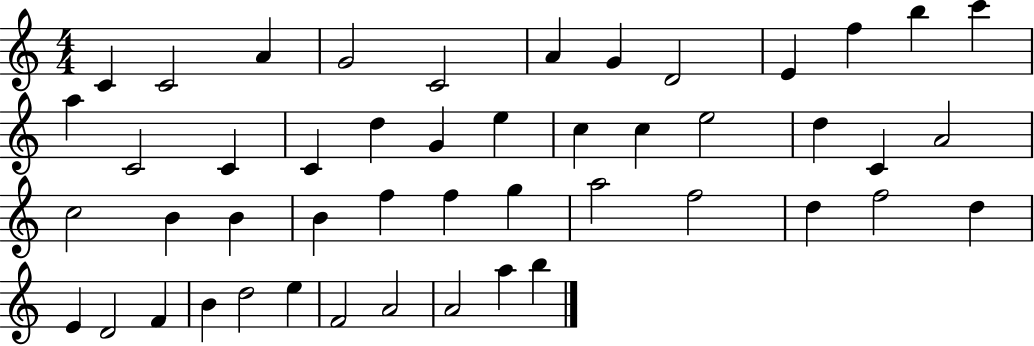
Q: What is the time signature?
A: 4/4